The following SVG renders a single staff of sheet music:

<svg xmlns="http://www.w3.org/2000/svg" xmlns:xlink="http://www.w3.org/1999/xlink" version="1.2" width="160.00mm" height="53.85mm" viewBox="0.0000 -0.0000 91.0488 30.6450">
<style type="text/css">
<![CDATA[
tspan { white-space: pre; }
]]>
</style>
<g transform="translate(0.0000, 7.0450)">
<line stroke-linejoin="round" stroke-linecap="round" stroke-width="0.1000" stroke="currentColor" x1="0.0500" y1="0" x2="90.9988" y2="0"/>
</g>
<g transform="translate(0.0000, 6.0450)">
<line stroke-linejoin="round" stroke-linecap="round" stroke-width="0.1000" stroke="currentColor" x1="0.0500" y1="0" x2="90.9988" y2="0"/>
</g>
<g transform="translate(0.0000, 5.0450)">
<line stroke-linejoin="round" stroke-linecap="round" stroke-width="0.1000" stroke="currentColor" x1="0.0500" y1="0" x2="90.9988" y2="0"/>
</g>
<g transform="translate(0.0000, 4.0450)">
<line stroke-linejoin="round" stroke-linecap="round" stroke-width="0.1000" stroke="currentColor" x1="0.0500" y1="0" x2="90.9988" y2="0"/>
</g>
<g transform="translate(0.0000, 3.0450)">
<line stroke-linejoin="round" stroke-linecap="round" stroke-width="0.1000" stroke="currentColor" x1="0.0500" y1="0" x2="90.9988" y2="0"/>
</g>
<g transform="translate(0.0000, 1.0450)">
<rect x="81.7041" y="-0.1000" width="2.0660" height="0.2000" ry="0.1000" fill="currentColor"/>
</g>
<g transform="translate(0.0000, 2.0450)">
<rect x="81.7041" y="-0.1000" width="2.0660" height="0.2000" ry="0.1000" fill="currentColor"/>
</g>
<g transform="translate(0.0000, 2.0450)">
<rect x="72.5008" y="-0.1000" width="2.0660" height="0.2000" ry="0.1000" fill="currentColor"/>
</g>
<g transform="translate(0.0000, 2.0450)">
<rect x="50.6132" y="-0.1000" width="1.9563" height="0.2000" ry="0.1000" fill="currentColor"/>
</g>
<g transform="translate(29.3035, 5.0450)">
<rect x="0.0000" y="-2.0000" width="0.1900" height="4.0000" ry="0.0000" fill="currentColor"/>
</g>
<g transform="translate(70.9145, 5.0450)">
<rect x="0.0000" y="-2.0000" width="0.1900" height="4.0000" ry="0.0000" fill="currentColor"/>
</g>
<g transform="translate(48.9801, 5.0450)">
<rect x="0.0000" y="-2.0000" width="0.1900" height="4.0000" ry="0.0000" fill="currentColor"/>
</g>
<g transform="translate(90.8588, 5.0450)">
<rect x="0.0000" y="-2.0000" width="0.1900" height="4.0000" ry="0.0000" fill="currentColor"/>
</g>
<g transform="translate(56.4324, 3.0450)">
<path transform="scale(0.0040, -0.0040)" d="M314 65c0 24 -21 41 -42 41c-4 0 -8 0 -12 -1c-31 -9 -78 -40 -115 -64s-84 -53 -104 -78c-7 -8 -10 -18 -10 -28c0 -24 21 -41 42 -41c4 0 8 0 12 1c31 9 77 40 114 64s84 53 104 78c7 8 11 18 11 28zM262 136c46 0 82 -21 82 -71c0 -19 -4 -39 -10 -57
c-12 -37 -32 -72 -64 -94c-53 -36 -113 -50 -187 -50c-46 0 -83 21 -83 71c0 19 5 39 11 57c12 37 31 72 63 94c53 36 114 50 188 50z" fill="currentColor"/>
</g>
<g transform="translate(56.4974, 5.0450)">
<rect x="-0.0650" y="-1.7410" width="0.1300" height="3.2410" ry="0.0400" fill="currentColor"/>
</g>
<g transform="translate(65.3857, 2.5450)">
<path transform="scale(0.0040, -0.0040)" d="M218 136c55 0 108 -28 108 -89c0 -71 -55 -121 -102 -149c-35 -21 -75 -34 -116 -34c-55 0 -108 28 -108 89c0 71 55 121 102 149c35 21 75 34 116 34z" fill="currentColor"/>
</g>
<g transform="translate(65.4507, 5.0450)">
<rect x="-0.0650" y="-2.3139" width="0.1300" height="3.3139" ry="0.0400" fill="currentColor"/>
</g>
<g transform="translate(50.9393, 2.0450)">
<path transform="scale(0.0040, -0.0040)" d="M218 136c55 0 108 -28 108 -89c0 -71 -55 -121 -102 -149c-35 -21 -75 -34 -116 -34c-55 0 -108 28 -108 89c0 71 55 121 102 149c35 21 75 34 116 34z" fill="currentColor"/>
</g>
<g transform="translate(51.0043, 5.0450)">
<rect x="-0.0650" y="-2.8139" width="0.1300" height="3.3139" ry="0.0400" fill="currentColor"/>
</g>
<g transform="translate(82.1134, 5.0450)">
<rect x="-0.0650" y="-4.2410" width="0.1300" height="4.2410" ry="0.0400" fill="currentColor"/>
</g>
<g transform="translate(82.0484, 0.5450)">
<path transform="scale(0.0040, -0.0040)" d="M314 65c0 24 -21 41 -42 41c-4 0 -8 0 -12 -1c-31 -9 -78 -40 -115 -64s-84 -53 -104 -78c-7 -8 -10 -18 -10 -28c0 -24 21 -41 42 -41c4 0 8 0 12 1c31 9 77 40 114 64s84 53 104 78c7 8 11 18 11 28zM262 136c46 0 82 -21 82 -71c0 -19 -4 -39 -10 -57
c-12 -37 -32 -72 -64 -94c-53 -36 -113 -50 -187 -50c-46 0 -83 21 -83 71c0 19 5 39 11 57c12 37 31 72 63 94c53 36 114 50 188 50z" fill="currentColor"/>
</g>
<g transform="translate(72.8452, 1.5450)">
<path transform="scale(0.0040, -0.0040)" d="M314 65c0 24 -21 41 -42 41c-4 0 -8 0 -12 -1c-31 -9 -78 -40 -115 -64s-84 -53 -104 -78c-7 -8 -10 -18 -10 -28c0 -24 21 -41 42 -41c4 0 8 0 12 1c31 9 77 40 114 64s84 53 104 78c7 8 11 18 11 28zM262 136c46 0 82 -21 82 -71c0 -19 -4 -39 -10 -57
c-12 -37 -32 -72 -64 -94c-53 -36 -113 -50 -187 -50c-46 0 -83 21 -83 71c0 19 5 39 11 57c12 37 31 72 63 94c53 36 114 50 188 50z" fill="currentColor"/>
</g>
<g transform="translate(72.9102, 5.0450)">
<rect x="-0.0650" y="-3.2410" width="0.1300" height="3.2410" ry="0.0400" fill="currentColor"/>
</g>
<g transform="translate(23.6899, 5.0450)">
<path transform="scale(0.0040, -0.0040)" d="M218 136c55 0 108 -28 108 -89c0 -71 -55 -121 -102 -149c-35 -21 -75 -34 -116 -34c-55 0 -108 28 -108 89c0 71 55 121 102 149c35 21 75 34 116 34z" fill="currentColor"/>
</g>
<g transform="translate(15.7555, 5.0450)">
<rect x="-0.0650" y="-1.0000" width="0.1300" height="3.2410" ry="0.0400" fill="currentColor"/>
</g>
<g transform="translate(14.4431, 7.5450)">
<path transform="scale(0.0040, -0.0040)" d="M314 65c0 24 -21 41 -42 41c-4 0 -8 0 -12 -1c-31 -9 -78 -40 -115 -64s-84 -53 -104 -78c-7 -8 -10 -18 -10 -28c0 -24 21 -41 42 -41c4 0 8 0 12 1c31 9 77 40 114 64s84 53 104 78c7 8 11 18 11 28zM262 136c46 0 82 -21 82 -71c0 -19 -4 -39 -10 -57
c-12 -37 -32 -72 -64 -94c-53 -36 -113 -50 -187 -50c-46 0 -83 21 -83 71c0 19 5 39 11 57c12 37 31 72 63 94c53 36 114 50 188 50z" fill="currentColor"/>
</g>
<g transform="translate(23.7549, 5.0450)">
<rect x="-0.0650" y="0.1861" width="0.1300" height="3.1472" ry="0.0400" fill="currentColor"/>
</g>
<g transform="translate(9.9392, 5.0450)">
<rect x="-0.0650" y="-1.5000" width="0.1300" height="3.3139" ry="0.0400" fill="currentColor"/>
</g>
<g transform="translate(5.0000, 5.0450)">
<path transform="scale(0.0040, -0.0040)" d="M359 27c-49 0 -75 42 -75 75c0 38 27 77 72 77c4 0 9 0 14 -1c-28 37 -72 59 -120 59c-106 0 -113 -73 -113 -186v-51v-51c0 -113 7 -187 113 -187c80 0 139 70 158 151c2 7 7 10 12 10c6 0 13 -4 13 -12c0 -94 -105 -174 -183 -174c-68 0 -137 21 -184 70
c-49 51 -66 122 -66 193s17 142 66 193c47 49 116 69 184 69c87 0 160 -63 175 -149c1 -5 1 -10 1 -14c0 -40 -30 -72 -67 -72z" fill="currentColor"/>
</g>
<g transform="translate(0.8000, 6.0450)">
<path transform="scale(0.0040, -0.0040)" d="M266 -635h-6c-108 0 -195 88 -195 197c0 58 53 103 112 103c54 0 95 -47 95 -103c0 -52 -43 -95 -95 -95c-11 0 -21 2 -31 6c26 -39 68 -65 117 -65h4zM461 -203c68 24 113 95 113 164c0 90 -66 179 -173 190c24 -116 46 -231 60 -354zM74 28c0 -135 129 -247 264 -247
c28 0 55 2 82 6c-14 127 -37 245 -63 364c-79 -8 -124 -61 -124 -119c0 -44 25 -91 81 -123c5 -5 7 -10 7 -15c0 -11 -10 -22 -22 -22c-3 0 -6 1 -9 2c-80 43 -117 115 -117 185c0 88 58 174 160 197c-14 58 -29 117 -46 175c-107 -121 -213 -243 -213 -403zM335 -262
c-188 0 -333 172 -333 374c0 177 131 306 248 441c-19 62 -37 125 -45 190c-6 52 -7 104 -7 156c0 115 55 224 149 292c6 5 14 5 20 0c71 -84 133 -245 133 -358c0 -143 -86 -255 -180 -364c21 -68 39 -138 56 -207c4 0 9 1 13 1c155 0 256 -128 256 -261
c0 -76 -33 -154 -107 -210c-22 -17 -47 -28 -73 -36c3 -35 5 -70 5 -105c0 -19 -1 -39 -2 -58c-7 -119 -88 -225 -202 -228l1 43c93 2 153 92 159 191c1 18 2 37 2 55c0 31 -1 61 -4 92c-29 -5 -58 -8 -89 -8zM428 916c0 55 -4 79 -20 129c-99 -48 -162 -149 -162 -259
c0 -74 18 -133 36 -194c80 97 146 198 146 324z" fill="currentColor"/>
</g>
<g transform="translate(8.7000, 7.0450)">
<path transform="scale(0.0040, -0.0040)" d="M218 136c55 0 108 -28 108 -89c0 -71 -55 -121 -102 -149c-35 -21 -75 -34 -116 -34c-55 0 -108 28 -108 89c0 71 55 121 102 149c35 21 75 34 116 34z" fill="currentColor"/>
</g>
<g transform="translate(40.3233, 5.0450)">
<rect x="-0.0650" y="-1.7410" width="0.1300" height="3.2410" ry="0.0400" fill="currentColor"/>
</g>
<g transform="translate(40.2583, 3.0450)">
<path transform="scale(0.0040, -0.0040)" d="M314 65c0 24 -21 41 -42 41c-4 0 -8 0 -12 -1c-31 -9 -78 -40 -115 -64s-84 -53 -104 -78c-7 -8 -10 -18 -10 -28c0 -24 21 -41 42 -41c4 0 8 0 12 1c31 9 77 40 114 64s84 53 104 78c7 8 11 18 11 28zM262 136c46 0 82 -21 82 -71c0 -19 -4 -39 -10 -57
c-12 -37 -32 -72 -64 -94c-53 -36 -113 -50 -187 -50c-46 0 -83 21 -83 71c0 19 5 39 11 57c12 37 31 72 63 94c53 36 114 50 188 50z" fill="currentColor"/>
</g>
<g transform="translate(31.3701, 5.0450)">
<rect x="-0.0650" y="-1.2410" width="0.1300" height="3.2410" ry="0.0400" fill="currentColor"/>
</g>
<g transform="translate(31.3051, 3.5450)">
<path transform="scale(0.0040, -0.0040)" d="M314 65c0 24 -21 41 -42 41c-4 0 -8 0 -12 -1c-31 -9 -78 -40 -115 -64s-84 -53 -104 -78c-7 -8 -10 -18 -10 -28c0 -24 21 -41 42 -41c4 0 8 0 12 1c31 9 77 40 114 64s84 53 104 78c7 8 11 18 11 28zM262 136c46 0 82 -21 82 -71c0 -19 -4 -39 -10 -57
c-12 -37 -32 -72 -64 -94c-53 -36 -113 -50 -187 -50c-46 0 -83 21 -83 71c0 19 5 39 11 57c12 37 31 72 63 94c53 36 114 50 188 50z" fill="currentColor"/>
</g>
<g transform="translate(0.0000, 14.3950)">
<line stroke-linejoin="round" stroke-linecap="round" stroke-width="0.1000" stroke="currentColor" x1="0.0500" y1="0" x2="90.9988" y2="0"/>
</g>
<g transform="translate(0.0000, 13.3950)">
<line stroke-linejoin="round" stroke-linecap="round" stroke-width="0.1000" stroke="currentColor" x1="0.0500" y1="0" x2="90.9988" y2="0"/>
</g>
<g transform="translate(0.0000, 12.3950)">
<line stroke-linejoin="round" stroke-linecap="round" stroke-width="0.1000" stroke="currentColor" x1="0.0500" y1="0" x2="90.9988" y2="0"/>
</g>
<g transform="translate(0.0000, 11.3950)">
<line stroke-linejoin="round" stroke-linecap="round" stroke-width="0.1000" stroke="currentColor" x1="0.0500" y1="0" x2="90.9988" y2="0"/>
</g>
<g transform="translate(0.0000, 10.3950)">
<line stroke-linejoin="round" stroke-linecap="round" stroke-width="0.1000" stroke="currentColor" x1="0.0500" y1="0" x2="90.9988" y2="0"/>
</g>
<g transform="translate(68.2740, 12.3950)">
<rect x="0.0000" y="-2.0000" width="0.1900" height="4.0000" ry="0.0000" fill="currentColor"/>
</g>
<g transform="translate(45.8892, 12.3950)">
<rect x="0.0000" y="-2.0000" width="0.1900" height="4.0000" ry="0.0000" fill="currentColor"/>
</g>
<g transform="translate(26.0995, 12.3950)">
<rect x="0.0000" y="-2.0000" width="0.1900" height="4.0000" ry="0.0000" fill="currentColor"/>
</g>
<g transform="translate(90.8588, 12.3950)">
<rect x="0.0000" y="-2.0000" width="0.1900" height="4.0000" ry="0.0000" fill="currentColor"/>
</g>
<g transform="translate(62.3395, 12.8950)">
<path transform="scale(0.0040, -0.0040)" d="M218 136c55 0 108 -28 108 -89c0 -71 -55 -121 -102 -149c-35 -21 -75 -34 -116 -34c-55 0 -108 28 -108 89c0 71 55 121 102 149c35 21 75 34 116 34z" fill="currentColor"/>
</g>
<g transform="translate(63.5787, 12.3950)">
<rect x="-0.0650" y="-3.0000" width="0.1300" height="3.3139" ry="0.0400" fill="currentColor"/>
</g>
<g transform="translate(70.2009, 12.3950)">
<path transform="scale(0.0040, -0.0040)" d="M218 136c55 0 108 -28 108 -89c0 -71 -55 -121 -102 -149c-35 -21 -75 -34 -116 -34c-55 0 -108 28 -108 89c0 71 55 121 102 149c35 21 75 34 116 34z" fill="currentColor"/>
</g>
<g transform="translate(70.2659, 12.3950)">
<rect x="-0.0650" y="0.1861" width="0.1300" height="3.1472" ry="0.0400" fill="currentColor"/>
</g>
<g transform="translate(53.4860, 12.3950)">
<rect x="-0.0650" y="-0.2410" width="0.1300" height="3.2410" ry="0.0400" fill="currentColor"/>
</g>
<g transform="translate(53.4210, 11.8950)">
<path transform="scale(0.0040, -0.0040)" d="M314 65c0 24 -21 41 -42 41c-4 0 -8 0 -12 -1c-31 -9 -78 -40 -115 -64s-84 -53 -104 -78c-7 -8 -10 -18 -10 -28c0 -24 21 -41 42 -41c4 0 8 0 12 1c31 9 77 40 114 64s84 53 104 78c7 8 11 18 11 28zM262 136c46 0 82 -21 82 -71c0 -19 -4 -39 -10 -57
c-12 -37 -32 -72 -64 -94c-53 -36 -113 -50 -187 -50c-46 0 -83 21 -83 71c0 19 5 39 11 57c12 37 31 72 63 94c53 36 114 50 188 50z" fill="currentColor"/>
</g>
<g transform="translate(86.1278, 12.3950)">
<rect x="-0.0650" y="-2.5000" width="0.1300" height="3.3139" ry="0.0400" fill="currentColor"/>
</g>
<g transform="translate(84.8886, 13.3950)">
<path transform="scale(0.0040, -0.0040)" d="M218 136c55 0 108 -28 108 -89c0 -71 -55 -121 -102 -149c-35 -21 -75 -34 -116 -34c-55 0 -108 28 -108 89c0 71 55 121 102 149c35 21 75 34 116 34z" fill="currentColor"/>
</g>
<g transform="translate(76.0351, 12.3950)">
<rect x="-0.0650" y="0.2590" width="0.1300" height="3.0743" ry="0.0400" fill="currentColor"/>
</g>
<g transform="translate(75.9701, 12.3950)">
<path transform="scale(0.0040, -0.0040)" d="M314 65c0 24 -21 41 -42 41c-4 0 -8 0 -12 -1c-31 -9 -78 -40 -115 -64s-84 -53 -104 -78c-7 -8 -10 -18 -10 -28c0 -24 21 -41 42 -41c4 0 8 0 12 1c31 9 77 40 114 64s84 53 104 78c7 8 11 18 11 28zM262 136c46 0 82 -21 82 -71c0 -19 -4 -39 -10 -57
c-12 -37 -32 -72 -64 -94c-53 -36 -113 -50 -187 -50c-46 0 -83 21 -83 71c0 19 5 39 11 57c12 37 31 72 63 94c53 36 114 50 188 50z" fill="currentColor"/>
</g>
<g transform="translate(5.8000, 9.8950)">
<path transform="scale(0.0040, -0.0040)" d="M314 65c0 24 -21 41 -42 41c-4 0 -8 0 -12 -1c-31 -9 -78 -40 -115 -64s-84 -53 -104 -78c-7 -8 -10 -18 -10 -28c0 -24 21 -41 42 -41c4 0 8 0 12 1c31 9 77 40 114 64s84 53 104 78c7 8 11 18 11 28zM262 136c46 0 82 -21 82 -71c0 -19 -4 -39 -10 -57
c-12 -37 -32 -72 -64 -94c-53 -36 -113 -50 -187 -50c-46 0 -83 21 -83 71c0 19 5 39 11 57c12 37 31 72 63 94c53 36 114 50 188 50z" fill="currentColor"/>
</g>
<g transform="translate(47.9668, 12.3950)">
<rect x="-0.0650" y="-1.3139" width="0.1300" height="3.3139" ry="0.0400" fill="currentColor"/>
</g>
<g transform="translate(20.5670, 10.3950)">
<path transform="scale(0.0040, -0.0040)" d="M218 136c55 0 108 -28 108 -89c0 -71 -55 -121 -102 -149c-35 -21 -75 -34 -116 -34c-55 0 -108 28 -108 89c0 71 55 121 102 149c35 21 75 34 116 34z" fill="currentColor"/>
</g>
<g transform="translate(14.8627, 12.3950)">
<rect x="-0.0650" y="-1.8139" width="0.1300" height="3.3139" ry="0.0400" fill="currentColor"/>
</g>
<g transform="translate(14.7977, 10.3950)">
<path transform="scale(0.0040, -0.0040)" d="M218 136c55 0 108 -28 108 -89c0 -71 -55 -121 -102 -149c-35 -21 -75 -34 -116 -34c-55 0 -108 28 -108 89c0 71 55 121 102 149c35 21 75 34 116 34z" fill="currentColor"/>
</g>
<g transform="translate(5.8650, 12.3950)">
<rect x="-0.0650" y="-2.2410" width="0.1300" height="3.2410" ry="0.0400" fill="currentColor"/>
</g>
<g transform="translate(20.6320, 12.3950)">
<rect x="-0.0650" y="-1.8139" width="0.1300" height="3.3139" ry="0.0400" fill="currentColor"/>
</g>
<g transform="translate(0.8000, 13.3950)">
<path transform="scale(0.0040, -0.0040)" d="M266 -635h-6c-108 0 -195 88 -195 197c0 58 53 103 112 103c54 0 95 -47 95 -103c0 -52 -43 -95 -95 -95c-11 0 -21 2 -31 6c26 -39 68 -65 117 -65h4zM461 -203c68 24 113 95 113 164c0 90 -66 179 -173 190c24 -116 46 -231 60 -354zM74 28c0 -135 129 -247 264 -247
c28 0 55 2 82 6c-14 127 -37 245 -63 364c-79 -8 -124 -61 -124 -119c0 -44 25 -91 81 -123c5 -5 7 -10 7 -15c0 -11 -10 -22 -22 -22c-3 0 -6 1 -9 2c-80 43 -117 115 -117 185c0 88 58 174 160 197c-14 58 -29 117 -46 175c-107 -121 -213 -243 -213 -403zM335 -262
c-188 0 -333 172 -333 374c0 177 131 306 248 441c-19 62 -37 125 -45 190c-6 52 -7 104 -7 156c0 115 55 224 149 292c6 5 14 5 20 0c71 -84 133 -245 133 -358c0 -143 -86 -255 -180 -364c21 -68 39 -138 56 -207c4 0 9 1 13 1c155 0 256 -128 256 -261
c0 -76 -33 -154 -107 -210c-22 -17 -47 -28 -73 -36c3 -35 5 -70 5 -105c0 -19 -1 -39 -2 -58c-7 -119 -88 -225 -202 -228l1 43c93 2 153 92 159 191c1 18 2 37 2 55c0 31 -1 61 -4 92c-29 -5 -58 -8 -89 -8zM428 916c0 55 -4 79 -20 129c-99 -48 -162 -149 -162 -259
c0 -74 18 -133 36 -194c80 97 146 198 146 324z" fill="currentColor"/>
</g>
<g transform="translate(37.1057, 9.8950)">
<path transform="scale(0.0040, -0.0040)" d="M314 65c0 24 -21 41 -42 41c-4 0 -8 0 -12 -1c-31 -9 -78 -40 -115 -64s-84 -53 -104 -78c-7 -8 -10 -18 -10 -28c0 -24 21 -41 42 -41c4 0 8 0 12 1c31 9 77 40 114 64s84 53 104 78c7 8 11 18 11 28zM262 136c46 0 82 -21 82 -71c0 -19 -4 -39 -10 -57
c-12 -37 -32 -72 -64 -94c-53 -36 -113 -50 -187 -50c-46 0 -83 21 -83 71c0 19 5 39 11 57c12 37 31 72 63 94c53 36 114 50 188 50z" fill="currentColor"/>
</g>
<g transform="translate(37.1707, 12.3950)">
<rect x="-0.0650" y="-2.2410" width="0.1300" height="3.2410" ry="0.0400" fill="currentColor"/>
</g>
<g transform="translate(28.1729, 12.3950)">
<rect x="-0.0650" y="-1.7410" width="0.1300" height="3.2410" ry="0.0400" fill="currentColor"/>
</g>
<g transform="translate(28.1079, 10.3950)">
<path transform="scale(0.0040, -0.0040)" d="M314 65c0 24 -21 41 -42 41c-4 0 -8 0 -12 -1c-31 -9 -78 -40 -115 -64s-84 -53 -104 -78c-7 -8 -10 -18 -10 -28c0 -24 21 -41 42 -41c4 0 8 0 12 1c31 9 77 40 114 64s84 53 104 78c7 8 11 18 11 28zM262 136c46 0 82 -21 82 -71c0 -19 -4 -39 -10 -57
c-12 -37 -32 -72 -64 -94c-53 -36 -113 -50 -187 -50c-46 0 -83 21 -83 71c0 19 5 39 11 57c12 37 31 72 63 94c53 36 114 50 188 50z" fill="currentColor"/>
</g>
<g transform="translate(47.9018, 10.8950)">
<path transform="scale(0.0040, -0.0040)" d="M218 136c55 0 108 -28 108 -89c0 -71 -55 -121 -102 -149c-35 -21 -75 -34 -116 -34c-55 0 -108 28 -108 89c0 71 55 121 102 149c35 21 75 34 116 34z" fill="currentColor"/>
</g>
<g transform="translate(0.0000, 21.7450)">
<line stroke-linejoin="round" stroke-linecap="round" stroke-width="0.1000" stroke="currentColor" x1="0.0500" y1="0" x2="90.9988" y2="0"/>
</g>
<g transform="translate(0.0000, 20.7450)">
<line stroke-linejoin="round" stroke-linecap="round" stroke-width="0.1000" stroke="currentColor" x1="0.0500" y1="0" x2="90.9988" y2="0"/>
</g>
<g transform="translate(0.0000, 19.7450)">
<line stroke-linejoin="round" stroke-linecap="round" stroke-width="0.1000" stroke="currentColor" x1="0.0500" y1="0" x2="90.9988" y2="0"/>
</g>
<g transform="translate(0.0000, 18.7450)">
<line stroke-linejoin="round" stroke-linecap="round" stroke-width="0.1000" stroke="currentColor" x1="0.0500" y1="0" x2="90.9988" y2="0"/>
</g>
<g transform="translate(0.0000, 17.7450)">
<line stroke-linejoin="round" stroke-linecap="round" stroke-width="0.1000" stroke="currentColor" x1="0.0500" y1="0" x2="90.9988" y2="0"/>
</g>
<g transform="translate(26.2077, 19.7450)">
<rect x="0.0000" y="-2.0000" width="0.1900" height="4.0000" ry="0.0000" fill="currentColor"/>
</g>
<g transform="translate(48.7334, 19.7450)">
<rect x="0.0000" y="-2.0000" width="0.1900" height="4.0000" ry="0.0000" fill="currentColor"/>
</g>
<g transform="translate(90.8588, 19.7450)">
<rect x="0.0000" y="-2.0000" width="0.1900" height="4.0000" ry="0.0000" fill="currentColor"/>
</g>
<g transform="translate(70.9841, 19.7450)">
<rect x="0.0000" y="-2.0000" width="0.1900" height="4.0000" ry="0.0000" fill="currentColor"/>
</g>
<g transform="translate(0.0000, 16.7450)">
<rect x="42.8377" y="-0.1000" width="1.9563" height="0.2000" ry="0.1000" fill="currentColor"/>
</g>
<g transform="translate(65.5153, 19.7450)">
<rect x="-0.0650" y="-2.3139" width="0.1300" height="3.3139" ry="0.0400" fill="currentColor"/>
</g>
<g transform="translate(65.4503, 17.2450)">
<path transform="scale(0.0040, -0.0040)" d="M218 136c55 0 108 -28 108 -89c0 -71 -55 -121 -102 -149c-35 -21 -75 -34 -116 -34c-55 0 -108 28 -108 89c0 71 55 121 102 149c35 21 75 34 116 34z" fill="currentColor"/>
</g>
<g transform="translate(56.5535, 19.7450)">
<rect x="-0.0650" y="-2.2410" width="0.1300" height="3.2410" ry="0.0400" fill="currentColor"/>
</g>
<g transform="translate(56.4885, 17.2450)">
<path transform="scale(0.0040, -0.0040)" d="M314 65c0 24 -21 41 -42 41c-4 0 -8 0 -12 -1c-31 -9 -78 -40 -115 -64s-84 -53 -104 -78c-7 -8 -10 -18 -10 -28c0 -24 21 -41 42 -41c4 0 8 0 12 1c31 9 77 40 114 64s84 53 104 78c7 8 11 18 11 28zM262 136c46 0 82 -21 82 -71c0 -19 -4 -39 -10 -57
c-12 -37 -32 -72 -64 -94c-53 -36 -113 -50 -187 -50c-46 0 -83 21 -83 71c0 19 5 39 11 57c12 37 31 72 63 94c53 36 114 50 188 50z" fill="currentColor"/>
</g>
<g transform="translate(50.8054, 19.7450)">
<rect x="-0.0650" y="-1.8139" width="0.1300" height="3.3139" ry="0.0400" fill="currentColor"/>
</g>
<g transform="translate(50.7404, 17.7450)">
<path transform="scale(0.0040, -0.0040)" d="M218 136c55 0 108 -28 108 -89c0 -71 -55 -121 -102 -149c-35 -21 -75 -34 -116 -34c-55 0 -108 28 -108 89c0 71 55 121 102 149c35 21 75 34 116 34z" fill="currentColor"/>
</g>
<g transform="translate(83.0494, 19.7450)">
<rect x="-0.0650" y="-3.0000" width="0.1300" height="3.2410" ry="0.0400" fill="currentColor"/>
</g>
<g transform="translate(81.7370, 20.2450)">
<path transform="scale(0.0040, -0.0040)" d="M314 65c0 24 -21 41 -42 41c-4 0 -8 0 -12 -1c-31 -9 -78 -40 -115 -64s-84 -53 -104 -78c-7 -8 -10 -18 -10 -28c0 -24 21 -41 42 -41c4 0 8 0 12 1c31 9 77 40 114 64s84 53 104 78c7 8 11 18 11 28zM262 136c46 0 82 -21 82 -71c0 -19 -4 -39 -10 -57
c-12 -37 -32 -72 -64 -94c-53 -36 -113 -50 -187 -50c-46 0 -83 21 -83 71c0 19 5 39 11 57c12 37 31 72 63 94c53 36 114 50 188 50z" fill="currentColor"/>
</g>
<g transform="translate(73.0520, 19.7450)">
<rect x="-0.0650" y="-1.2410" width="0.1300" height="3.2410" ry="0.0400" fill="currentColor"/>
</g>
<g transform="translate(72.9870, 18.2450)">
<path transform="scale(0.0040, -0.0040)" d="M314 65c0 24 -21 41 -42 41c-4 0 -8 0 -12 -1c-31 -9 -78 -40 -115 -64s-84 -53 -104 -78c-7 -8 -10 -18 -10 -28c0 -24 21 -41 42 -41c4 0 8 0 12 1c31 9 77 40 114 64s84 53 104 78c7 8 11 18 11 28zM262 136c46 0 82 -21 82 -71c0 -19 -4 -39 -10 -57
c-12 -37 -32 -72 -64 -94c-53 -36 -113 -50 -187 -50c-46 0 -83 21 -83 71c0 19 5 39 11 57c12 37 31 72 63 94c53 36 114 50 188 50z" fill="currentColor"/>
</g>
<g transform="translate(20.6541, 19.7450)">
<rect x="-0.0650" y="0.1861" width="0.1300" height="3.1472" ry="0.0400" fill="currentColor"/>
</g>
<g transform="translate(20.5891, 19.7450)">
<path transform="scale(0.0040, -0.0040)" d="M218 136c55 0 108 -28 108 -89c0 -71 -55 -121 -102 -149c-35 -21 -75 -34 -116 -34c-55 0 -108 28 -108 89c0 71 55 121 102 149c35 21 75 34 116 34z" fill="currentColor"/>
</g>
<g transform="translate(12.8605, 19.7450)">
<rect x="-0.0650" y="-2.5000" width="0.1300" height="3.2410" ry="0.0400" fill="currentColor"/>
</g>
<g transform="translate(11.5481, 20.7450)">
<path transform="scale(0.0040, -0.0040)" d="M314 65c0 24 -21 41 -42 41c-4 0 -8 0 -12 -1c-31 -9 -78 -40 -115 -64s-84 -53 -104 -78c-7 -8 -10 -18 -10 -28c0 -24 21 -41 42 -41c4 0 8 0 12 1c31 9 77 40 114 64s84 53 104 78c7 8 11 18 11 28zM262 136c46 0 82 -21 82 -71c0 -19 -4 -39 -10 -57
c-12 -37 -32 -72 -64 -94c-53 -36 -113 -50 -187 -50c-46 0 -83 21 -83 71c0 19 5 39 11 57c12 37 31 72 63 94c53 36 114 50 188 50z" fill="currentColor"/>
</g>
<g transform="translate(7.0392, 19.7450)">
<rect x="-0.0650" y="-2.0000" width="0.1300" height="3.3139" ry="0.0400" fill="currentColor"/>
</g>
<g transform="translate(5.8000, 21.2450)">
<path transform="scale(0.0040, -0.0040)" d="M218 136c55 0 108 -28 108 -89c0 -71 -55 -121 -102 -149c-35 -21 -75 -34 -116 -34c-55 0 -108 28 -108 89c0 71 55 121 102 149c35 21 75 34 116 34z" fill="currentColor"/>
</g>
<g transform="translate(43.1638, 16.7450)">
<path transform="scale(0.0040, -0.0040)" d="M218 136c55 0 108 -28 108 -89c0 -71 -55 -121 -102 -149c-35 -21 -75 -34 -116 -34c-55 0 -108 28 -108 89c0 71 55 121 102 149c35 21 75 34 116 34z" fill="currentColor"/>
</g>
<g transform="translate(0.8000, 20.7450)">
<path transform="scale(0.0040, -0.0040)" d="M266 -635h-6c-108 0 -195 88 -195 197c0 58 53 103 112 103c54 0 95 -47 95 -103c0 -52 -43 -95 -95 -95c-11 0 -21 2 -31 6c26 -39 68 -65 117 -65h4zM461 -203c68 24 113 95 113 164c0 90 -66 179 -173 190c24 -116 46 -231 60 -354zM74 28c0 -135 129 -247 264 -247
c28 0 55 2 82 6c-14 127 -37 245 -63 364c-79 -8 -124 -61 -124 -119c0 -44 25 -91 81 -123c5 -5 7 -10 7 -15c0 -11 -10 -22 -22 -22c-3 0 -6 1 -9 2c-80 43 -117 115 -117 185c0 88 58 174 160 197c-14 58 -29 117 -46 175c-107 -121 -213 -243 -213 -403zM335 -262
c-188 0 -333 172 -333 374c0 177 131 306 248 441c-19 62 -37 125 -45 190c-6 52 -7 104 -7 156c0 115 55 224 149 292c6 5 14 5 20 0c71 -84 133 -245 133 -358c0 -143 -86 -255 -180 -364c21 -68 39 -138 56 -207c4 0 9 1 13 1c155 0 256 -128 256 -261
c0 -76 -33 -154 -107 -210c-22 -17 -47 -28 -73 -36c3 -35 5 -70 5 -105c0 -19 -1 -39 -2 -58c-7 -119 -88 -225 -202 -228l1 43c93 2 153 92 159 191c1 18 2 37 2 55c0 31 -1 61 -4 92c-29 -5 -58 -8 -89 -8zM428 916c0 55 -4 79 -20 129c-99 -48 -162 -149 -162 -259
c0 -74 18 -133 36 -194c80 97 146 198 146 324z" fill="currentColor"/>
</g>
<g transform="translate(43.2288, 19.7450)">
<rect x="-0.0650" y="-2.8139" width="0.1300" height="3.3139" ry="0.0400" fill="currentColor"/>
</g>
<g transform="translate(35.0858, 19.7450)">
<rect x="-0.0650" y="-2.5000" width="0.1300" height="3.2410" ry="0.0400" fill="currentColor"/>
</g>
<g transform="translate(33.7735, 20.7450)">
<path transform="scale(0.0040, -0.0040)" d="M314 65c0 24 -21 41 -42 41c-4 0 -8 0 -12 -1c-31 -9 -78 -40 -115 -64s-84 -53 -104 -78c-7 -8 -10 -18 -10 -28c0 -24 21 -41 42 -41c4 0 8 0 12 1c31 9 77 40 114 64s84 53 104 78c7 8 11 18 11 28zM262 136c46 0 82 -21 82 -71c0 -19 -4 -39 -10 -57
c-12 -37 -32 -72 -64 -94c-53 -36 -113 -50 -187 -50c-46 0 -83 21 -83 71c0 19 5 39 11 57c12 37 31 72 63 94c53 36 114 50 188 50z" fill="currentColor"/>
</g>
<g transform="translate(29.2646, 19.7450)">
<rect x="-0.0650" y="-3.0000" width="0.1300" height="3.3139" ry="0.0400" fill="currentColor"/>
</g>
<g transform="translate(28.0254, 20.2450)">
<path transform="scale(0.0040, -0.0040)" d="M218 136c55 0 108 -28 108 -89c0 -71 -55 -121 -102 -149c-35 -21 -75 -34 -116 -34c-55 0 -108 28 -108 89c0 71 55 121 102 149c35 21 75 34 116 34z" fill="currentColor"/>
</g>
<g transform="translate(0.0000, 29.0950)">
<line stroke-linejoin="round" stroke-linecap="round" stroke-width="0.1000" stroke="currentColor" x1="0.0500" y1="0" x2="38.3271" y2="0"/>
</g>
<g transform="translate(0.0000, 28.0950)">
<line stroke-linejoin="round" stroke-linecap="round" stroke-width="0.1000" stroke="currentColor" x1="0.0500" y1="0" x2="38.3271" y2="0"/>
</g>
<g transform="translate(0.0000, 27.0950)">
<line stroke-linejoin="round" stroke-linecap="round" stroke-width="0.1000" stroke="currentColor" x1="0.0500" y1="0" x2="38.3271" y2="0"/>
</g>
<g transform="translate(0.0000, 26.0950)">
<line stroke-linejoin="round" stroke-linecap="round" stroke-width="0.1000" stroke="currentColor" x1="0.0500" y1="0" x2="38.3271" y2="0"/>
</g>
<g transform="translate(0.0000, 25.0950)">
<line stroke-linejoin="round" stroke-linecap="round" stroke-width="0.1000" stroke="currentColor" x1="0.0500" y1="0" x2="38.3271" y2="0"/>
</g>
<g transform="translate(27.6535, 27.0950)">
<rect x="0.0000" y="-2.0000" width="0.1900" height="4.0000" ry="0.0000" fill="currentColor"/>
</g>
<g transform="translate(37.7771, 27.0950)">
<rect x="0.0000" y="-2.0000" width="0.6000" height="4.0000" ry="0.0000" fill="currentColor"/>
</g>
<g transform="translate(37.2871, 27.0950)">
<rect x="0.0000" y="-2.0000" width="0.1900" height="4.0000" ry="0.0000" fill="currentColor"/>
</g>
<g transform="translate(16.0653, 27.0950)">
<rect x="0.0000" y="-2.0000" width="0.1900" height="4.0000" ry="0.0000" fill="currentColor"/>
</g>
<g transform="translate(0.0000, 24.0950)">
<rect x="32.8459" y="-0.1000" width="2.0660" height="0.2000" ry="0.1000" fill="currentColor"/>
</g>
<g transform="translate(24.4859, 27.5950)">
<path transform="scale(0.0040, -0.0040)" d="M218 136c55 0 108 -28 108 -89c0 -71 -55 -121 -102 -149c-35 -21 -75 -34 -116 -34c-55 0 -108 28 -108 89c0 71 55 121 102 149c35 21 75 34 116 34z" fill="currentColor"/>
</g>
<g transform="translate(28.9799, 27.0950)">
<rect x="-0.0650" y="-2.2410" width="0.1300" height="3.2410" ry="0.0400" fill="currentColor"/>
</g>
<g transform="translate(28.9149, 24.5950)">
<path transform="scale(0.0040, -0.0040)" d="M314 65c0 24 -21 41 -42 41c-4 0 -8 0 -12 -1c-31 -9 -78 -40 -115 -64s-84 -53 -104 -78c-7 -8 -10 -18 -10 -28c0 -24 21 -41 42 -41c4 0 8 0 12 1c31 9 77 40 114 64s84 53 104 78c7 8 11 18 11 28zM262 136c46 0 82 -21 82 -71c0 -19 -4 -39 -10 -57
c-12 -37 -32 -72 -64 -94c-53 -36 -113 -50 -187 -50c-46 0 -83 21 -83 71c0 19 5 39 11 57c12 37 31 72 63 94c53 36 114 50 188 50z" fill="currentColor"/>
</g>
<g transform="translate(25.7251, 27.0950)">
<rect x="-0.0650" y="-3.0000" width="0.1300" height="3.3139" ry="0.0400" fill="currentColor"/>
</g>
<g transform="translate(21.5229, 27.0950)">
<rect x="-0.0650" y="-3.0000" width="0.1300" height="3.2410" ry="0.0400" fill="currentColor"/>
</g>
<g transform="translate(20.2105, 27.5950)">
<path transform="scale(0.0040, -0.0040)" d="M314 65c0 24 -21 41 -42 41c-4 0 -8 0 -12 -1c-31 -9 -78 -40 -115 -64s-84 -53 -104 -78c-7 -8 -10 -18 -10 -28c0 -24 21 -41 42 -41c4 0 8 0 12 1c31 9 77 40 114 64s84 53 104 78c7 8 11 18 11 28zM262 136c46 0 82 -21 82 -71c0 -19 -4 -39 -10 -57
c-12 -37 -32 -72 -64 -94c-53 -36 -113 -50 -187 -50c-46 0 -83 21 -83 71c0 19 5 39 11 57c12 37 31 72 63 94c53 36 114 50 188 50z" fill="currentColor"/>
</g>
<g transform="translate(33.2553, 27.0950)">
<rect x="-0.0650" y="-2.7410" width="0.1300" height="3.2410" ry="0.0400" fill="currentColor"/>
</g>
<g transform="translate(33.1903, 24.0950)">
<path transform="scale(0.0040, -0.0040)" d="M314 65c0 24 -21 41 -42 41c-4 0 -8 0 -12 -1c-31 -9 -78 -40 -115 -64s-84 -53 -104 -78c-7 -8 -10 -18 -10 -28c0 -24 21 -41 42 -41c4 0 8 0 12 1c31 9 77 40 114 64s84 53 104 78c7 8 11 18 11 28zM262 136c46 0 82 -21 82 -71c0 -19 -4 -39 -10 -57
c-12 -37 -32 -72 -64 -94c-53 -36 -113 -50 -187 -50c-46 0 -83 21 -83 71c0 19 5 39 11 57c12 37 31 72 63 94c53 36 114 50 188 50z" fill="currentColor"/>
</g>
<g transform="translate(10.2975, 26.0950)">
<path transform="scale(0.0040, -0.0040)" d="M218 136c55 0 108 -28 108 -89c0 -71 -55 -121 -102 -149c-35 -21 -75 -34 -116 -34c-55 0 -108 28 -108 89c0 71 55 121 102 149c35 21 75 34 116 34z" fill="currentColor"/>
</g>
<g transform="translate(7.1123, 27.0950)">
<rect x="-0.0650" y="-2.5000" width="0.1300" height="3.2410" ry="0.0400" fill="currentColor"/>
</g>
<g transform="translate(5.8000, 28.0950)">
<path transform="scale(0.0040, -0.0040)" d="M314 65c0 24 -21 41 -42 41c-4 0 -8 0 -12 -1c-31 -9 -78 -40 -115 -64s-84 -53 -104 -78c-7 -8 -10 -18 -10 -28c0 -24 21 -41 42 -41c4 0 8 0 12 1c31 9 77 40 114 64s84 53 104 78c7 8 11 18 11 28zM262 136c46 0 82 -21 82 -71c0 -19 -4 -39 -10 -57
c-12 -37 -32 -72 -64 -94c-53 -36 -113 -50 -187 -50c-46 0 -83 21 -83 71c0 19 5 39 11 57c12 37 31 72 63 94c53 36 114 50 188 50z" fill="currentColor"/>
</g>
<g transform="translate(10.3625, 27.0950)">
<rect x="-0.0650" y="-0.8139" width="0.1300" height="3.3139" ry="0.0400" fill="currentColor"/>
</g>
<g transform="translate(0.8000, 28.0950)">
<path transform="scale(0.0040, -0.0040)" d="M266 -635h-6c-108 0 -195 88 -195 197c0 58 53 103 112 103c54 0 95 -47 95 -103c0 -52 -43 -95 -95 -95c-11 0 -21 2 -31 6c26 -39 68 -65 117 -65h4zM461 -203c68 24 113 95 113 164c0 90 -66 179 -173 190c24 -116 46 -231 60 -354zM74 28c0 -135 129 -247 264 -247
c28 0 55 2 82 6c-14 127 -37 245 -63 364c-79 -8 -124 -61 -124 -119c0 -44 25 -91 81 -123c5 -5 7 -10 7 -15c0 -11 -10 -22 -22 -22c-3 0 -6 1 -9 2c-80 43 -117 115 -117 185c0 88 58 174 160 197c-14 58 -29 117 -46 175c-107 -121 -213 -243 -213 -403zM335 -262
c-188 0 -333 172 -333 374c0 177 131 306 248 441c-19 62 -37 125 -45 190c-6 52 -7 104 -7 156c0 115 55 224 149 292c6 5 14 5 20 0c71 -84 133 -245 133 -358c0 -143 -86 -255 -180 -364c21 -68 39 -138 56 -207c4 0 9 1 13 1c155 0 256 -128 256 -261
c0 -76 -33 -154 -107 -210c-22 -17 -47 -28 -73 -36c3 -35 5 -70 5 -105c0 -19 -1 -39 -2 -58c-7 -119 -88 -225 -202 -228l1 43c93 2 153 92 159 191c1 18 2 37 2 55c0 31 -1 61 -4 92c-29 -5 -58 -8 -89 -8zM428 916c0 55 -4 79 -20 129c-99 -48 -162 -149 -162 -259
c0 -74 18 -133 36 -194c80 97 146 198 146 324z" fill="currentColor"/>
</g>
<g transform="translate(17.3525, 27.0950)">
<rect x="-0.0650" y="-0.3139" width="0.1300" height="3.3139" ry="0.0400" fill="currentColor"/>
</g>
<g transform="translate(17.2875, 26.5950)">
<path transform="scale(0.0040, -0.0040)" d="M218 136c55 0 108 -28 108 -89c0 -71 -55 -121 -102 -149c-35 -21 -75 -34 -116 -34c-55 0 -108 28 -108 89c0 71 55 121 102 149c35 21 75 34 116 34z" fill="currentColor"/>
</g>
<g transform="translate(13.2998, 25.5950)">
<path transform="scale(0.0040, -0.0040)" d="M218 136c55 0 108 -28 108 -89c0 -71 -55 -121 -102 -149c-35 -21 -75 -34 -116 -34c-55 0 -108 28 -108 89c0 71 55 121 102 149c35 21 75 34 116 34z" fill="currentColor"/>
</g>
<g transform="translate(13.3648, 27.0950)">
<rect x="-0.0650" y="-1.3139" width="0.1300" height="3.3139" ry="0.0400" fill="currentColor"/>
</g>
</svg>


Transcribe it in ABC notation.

X:1
T:
M:C
L:1/8
K:C
E2 D4 B2 | e4 f4 | a2 f4 g2 | b4 d'4 |
g4 f2 f2 | f4 g4 | e2 c4 A2 | B2 B4 G2 |
F2 G4 B2 | A2 G4 a2 | f2 g4 g2 | e4 A4 |
G4 d2 e2 | c2 A4 A2 | g4 a4 |]